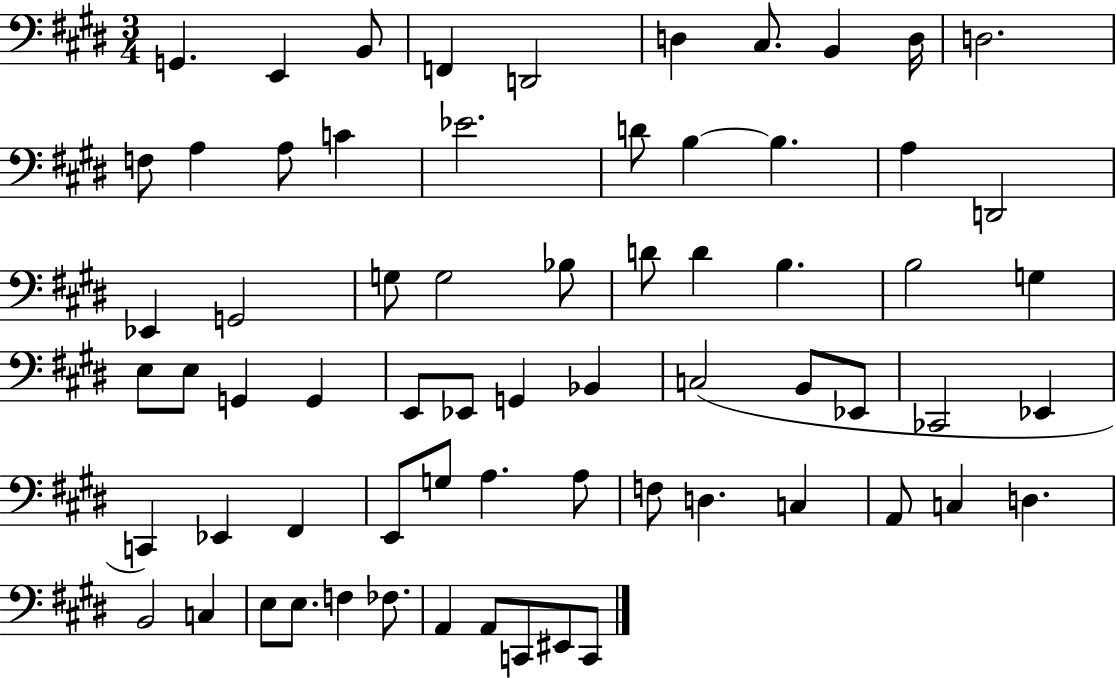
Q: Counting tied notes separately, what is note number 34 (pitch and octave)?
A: G2